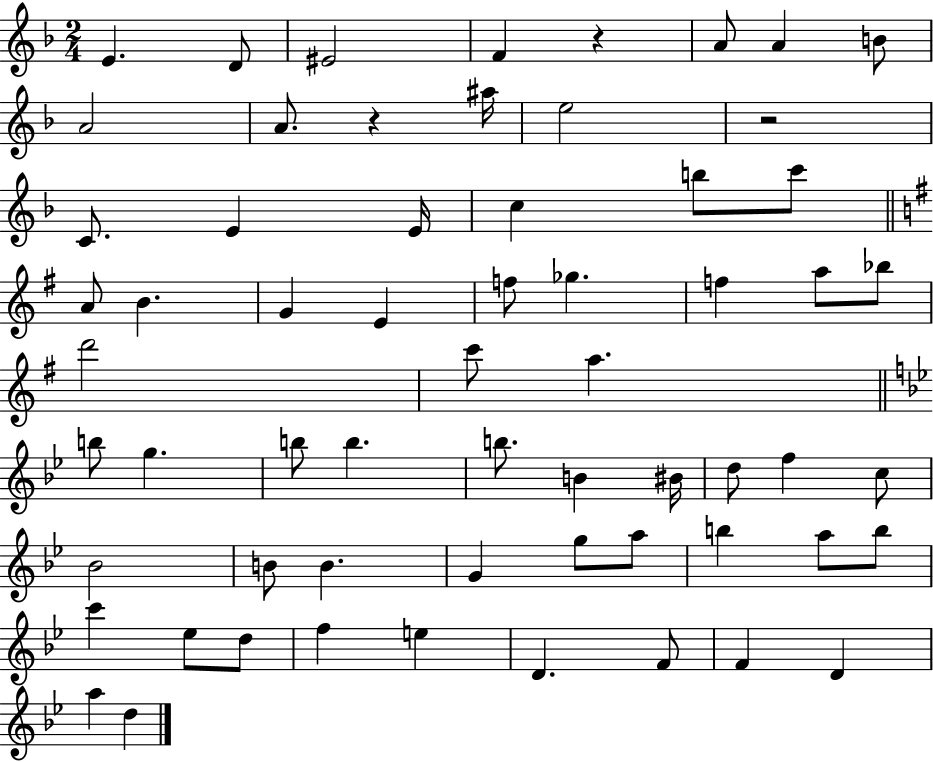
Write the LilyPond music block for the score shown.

{
  \clef treble
  \numericTimeSignature
  \time 2/4
  \key f \major
  e'4. d'8 | eis'2 | f'4 r4 | a'8 a'4 b'8 | \break a'2 | a'8. r4 ais''16 | e''2 | r2 | \break c'8. e'4 e'16 | c''4 b''8 c'''8 | \bar "||" \break \key e \minor a'8 b'4. | g'4 e'4 | f''8 ges''4. | f''4 a''8 bes''8 | \break d'''2 | c'''8 a''4. | \bar "||" \break \key bes \major b''8 g''4. | b''8 b''4. | b''8. b'4 bis'16 | d''8 f''4 c''8 | \break bes'2 | b'8 b'4. | g'4 g''8 a''8 | b''4 a''8 b''8 | \break c'''4 ees''8 d''8 | f''4 e''4 | d'4. f'8 | f'4 d'4 | \break a''4 d''4 | \bar "|."
}